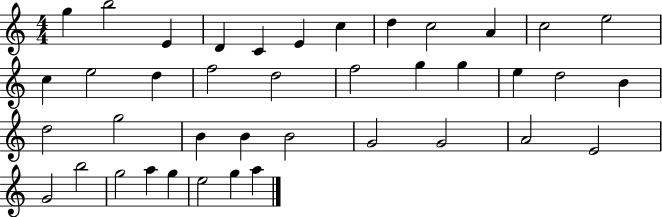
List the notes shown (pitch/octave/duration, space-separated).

G5/q B5/h E4/q D4/q C4/q E4/q C5/q D5/q C5/h A4/q C5/h E5/h C5/q E5/h D5/q F5/h D5/h F5/h G5/q G5/q E5/q D5/h B4/q D5/h G5/h B4/q B4/q B4/h G4/h G4/h A4/h E4/h G4/h B5/h G5/h A5/q G5/q E5/h G5/q A5/q